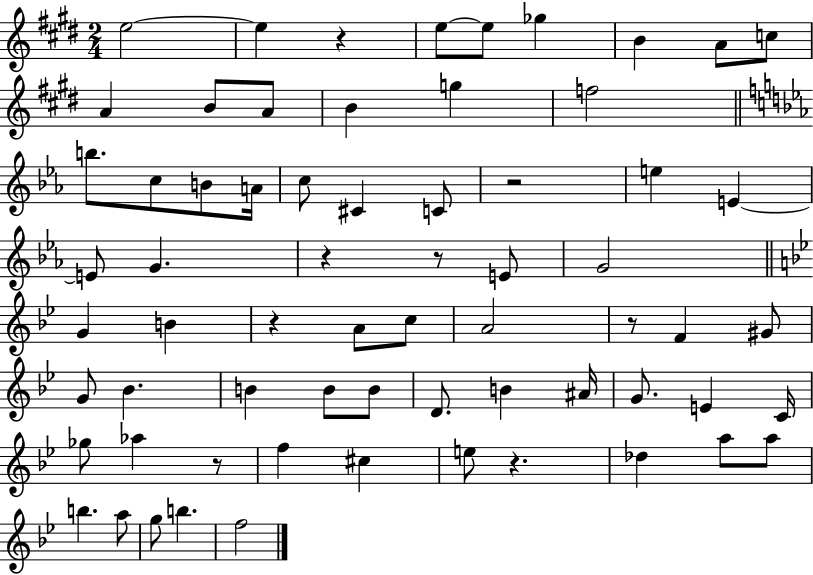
X:1
T:
M:2/4
L:1/8
K:E
e4- | e2 z2 | e- e _g2 | B2 A =c |
A2 B A | B2 =g2 | =f4 ||
K:Eb
=b3/2 c =B =A/2 | c ^C2 =C | z4 | =e2 =E2- |
=E G3 | z2 z =E | G4 ||
K:Bb
G2 =B2 | z2 A c | A4 | z F2 ^G |
G B3 | =B2 =B =B | D3/2 =B2 ^A/2 | G3/2 =E2 C/2 |
_g _a2 z | f2 ^c2 | =e z3 | _d2 a a |
=b3 a | g =b3 | f4 |]